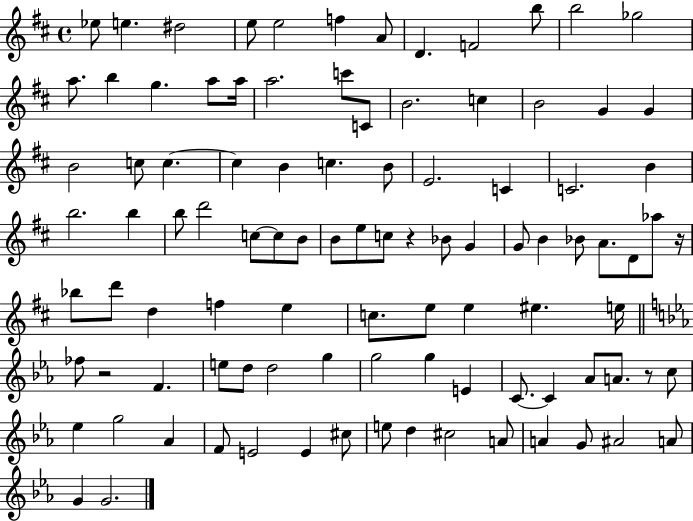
Eb5/e E5/q. D#5/h E5/e E5/h F5/q A4/e D4/q. F4/h B5/e B5/h Gb5/h A5/e. B5/q G5/q. A5/e A5/s A5/h. C6/e C4/e B4/h. C5/q B4/h G4/q G4/q B4/h C5/e C5/q. C5/q B4/q C5/q. B4/e E4/h. C4/q C4/h. B4/q B5/h. B5/q B5/e D6/h C5/e C5/e B4/e B4/e E5/e C5/e R/q Bb4/e G4/q G4/e B4/q Bb4/e A4/e. D4/e Ab5/e R/s Bb5/e D6/e D5/q F5/q E5/q C5/e. E5/e E5/q E#5/q. E5/s Fb5/e R/h F4/q. E5/e D5/e D5/h G5/q G5/h G5/q E4/q C4/e. C4/q Ab4/e A4/e. R/e C5/e Eb5/q G5/h Ab4/q F4/e E4/h E4/q C#5/e E5/e D5/q C#5/h A4/e A4/q G4/e A#4/h A4/e G4/q G4/h.